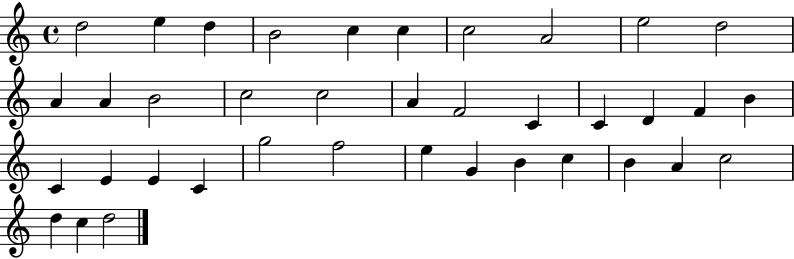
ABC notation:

X:1
T:
M:C
L:1/8
K:C
d4 e2 d2 | B4 c2 c2 | c4 A4 | e4 d4 |
A2 A2 B4 | c4 c4 | A2 F4 C2 | C2 D2 F2 B2 |
C2 E2 E2 C2 | g4 f4 | e2 G2 B2 c2 | B2 A2 c4 |
d2 c2 d4 |]